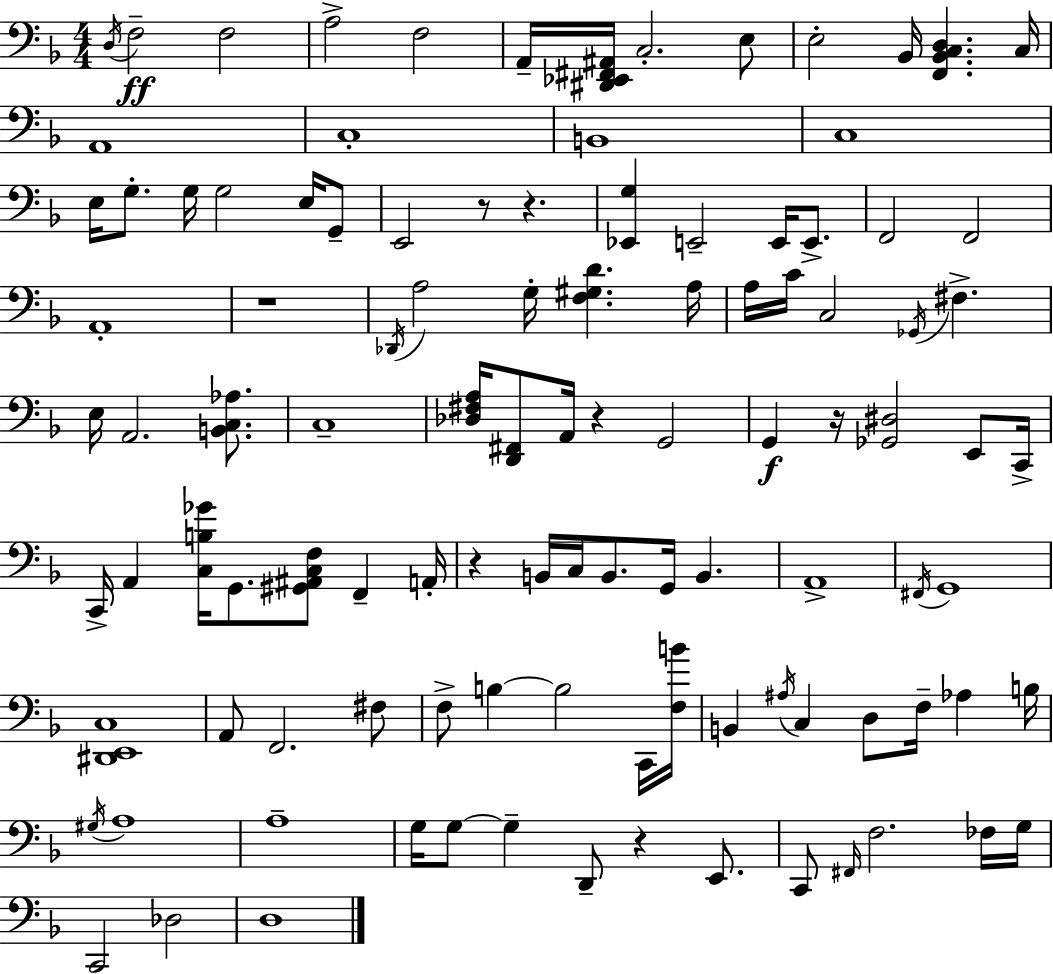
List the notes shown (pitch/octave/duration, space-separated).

{D3/s} F3/h F3/h A3/h F3/h A2/s [D#2,Eb2,F#2,A#2]/s C3/h. E3/e E3/h Bb2/s [F2,Bb2,C3,D3]/q. C3/s A2/w C3/w B2/w C3/w E3/s G3/e. G3/s G3/h E3/s G2/e E2/h R/e R/q. [Eb2,G3]/q E2/h E2/s E2/e. F2/h F2/h A2/w R/w {Db2/s} A3/h G3/s [F3,G#3,D4]/q. A3/s A3/s C4/s C3/h {Gb2/s} F#3/q. E3/s A2/h. [B2,C3,Ab3]/e. C3/w [Db3,F#3,A3]/s [D2,F#2]/e A2/s R/q G2/h G2/q R/s [Gb2,D#3]/h E2/e C2/s C2/s A2/q [C3,B3,Gb4]/s G2/e. [G#2,A#2,C3,F3]/e F2/q A2/s R/q B2/s C3/s B2/e. G2/s B2/q. A2/w {F#2/s} G2/w [D#2,E2,C3]/w A2/e F2/h. F#3/e F3/e B3/q B3/h C2/s [F3,B4]/s B2/q {A#3/s} C3/q D3/e F3/s Ab3/q B3/s {G#3/s} A3/w A3/w G3/s G3/e G3/q D2/e R/q E2/e. C2/e {F#2/s} F3/h. Fb3/s G3/s C2/h Db3/h D3/w